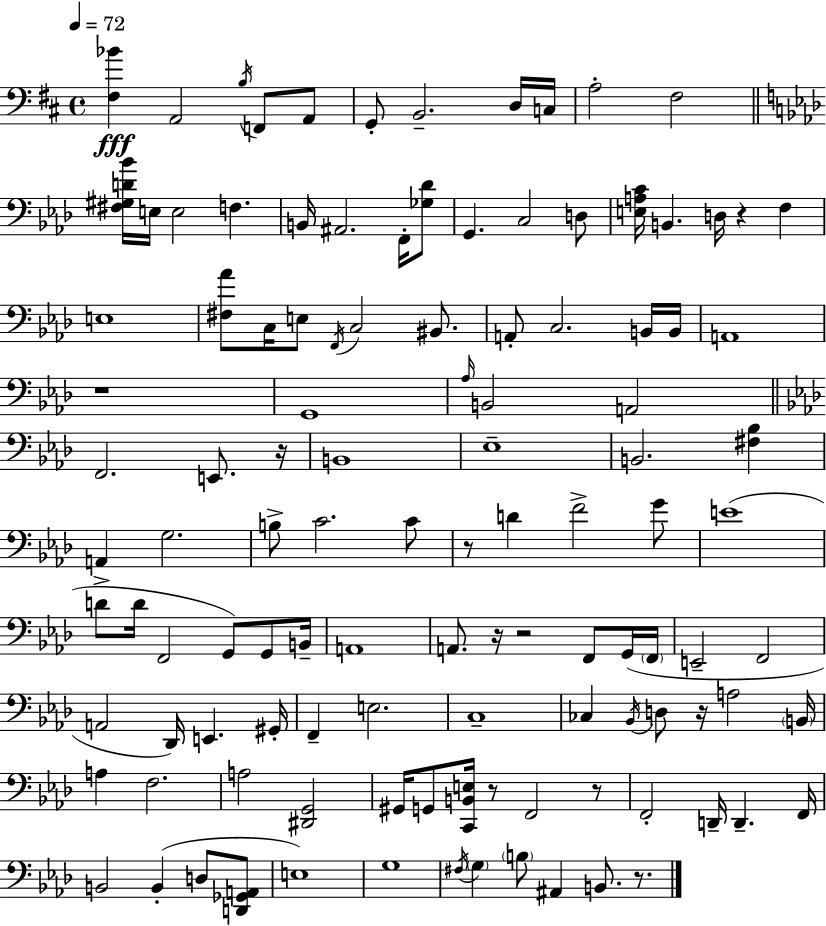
{
  \clef bass
  \time 4/4
  \defaultTimeSignature
  \key d \major
  \tempo 4 = 72
  <fis bes'>4\fff a,2 \acciaccatura { b16 } f,8 a,8 | g,8-. b,2.-- d16 c16 | a2-. fis2 | \bar "||" \break \key f \minor <fis gis d' bes'>16 e16 e2 f4. | b,16 ais,2. f,16-. <ges des'>8 | g,4. c2 d8 | <e a c'>16 b,4. d16 r4 f4 | \break e1 | <fis aes'>8 c16 e8 \acciaccatura { f,16 } c2 bis,8. | a,8-. c2. b,16 b,16 | a,1 | \break r1 | g,1 | \grace { aes16 } b,2 a,2 | \bar "||" \break \key aes \major f,2. e,8. r16 | b,1 | ees1-- | b,2. <fis bes>4 | \break a,4 g2. | b8-> c'2. c'8 | r8 d'4 f'2-> g'8 | e'1( | \break d'8-> d'16 f,2 g,8) g,8 b,16-- | a,1 | a,8. r16 r2 f,8 g,16( \parenthesize f,16 | e,2-- f,2 | \break a,2 des,16) e,4. gis,16-. | f,4-- e2. | c1-- | ces4 \acciaccatura { bes,16 } d8 r16 a2 \parenthesize b,16 | \break a4 f2. | a2 <dis, g,>2 | gis,16 g,8 <c, b, e>16 r8 f,2 r8 | f,2-. d,16-- d,4.-- f,16 | \break b,2 b,4-.( d8 <d, ges, a,>8 | e1) | g1 | \acciaccatura { fis16 } \parenthesize g4 \parenthesize b8 ais,4 b,8. r8. | \break \bar "|."
}